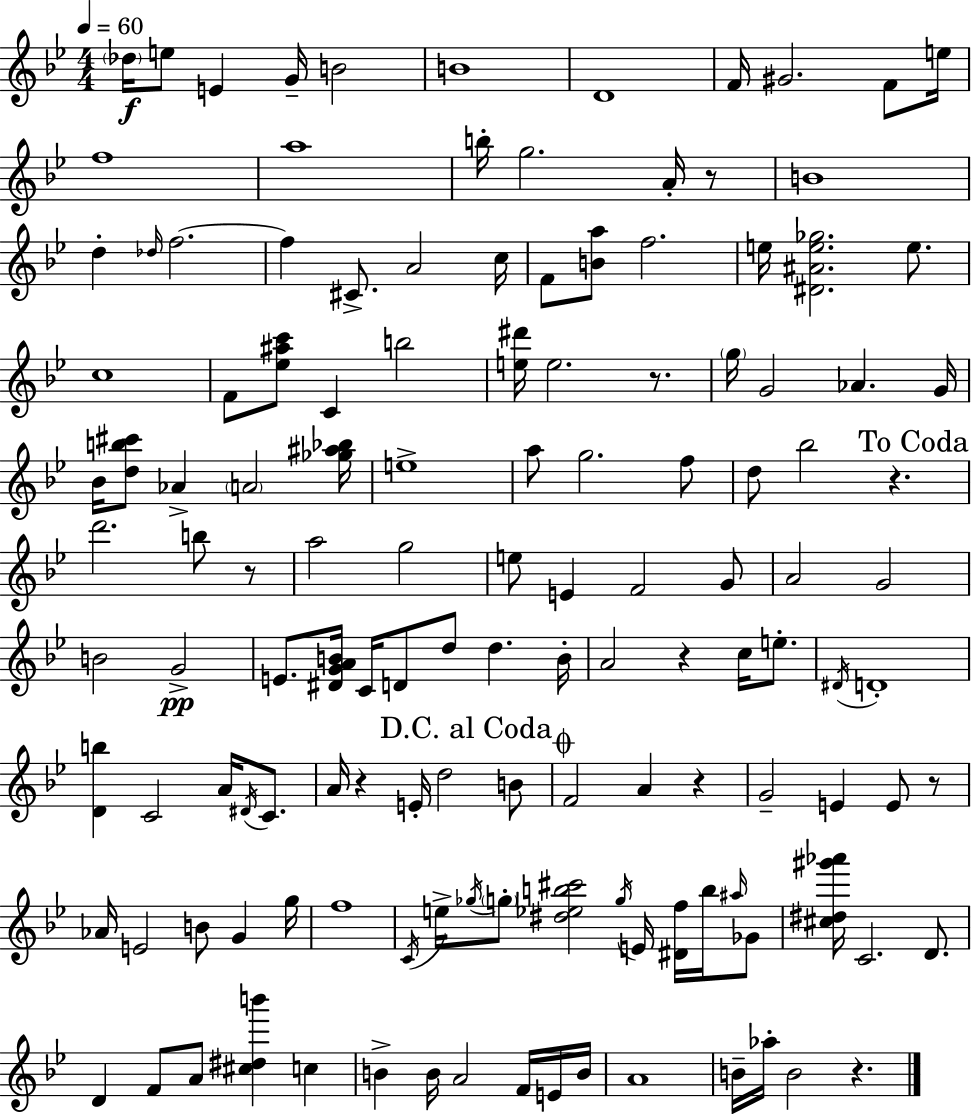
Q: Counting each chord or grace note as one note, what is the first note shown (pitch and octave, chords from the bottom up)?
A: Db5